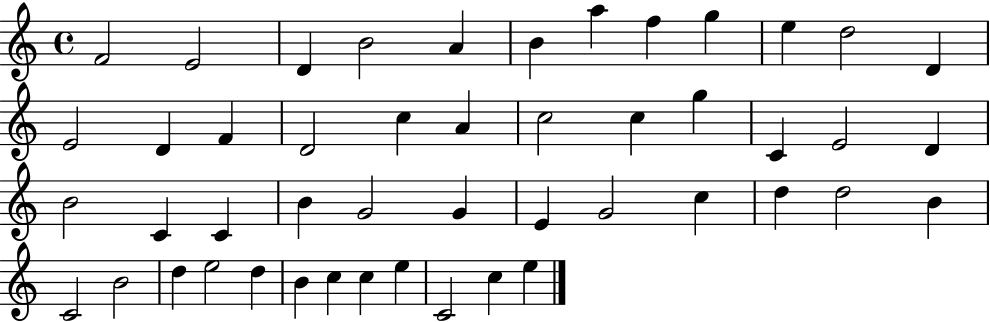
{
  \clef treble
  \time 4/4
  \defaultTimeSignature
  \key c \major
  f'2 e'2 | d'4 b'2 a'4 | b'4 a''4 f''4 g''4 | e''4 d''2 d'4 | \break e'2 d'4 f'4 | d'2 c''4 a'4 | c''2 c''4 g''4 | c'4 e'2 d'4 | \break b'2 c'4 c'4 | b'4 g'2 g'4 | e'4 g'2 c''4 | d''4 d''2 b'4 | \break c'2 b'2 | d''4 e''2 d''4 | b'4 c''4 c''4 e''4 | c'2 c''4 e''4 | \break \bar "|."
}